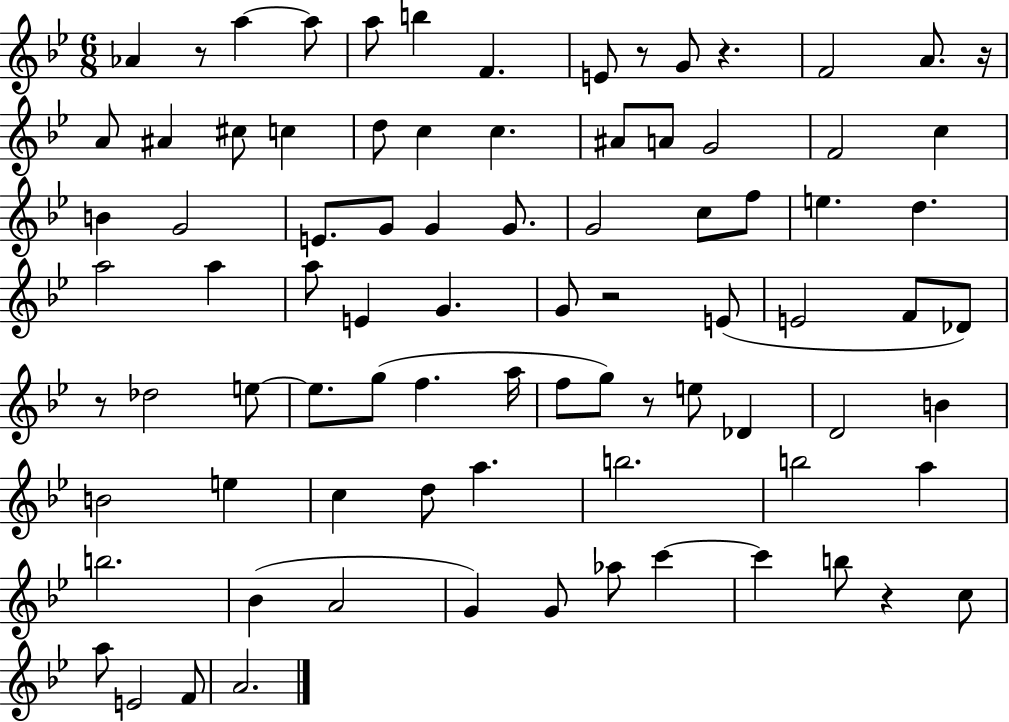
Ab4/q R/e A5/q A5/e A5/e B5/q F4/q. E4/e R/e G4/e R/q. F4/h A4/e. R/s A4/e A#4/q C#5/e C5/q D5/e C5/q C5/q. A#4/e A4/e G4/h F4/h C5/q B4/q G4/h E4/e. G4/e G4/q G4/e. G4/h C5/e F5/e E5/q. D5/q. A5/h A5/q A5/e E4/q G4/q. G4/e R/h E4/e E4/h F4/e Db4/e R/e Db5/h E5/e E5/e. G5/e F5/q. A5/s F5/e G5/e R/e E5/e Db4/q D4/h B4/q B4/h E5/q C5/q D5/e A5/q. B5/h. B5/h A5/q B5/h. Bb4/q A4/h G4/q G4/e Ab5/e C6/q C6/q B5/e R/q C5/e A5/e E4/h F4/e A4/h.